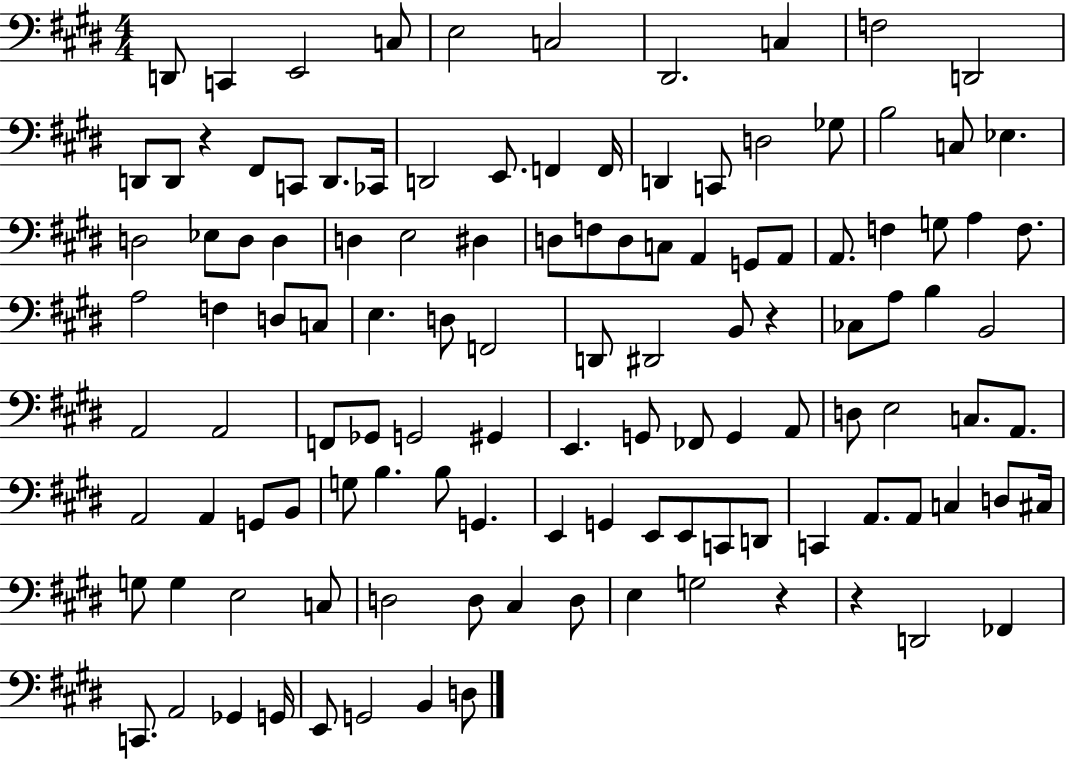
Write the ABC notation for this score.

X:1
T:
M:4/4
L:1/8
K:E clef=bass
=D,, =C,,2 E,,4 =C, | E,4 =C,4 | D,,6 =C,2 | =F,4 =D,,4 |
=D,, =D,, z2 F,, =C,, =D,,3/2 _C,,/2 | =D,,4 E,,3/2 =F,,2 =F,,/2 | =D,,2 =C,, =D,4 _G, | B,4 =C, _E,3 |
=D,4 _E, =D, =D,2 | =D,2 E,4 ^D,2 | =D, =F, =D, =C, A,,2 =G,, A,, | A,,3/2 =F,2 =G, A,2 =F,3/2 |
A,4 =F,2 =D, =C, | E,3 =D, =F,,4 | =D,, ^D,,4 B,, z2 | _C, A, B,2 B,,4 |
A,,4 A,,4 | =F,, _G,, =G,,4 ^G,,2 | E,,3 =G,, _F,, =G,,2 A,, | =D, E,4 =C,3/2 A,,3/2 |
A,,4 A,,2 =G,, B,, | =G, B,3 B, =G,,3 | E,,2 =G,,2 E,, E,, =C,, =D,, | =C,,2 A,,3/2 A,, =C,2 =D, ^C,/2 |
=G, =G,2 E,4 =C, | =D,4 =D, C,2 =D, | E,2 =G,4 z2 | z2 =D,,4 _F,,2 |
=C,,3/2 A,,4 _G,,2 =G,,/2 | E,, =G,,4 B,,2 =D, |]